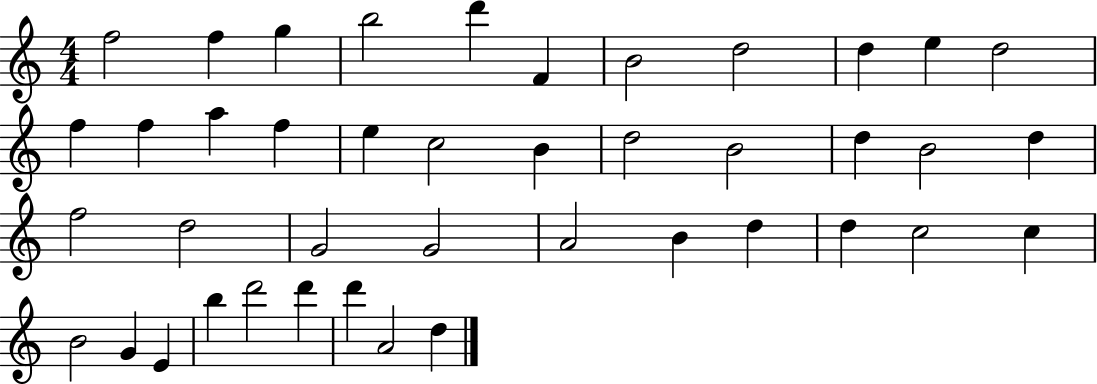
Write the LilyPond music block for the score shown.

{
  \clef treble
  \numericTimeSignature
  \time 4/4
  \key c \major
  f''2 f''4 g''4 | b''2 d'''4 f'4 | b'2 d''2 | d''4 e''4 d''2 | \break f''4 f''4 a''4 f''4 | e''4 c''2 b'4 | d''2 b'2 | d''4 b'2 d''4 | \break f''2 d''2 | g'2 g'2 | a'2 b'4 d''4 | d''4 c''2 c''4 | \break b'2 g'4 e'4 | b''4 d'''2 d'''4 | d'''4 a'2 d''4 | \bar "|."
}